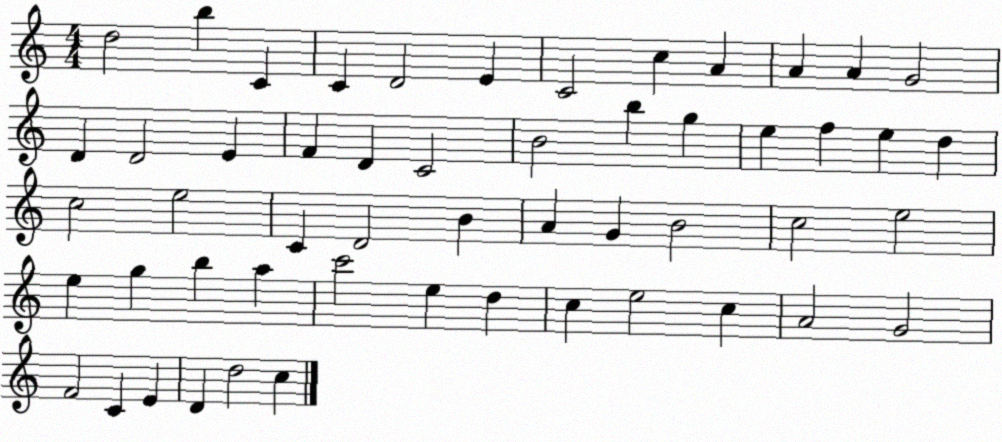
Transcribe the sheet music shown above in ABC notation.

X:1
T:
M:4/4
L:1/8
K:C
d4 b2 C2 | C2 D4 E2 | C4 c2 A2 | A2 A2 G4 |
D2 D4 E2 | F2 D2 C4 | B4 b2 g2 | e2 f2 e2 d2 |
c4 e4 | C2 D4 B2 | A2 G2 B4 | c4 e4 |
e2 g2 b2 a2 | c'4 e2 d2 | c2 e4 c2 | A4 G4 |
F4 C2 E2 | D2 d4 c2 |]